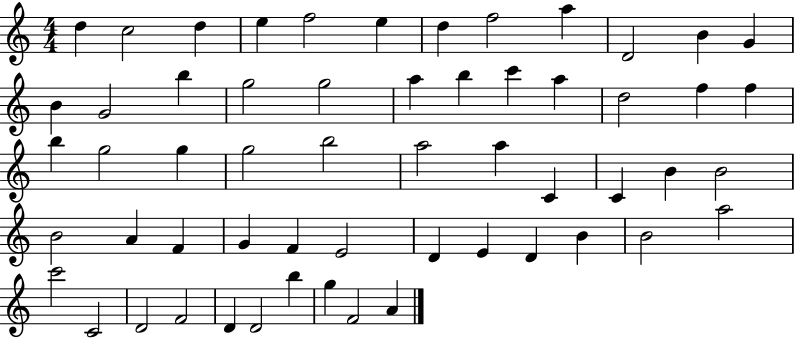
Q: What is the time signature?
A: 4/4